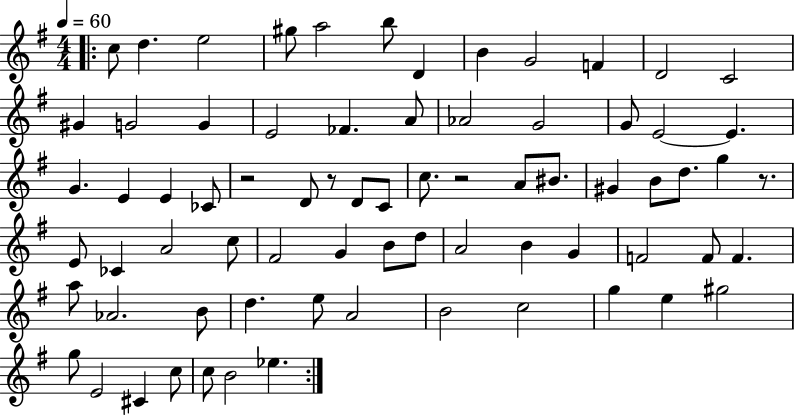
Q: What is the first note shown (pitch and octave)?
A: C5